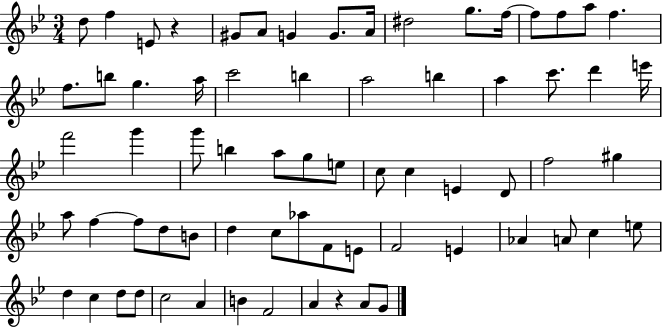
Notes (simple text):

D5/e F5/q E4/e R/q G#4/e A4/e G4/q G4/e. A4/s D#5/h G5/e. F5/s F5/e F5/e A5/e F5/q. F5/e. B5/e G5/q. A5/s C6/h B5/q A5/h B5/q A5/q C6/e. D6/q E6/s F6/h G6/q G6/e B5/q A5/e G5/e E5/e C5/e C5/q E4/q D4/e F5/h G#5/q A5/e F5/q F5/e D5/e B4/e D5/q C5/e Ab5/e F4/e E4/e F4/h E4/q Ab4/q A4/e C5/q E5/e D5/q C5/q D5/e D5/e C5/h A4/q B4/q F4/h A4/q R/q A4/e G4/e